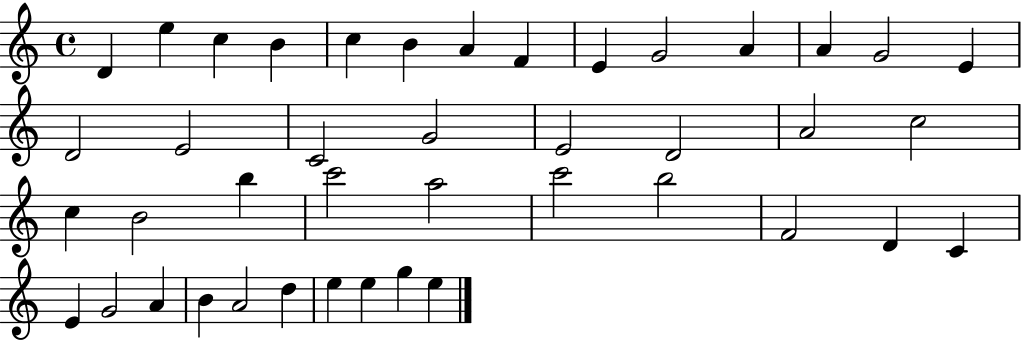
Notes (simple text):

D4/q E5/q C5/q B4/q C5/q B4/q A4/q F4/q E4/q G4/h A4/q A4/q G4/h E4/q D4/h E4/h C4/h G4/h E4/h D4/h A4/h C5/h C5/q B4/h B5/q C6/h A5/h C6/h B5/h F4/h D4/q C4/q E4/q G4/h A4/q B4/q A4/h D5/q E5/q E5/q G5/q E5/q